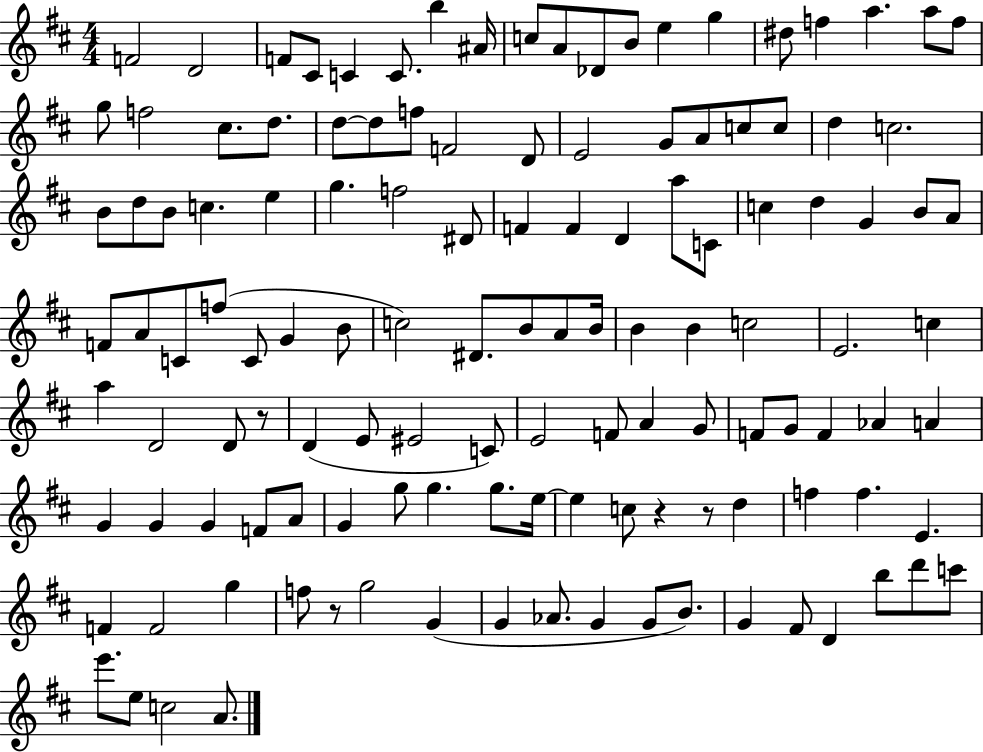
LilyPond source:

{
  \clef treble
  \numericTimeSignature
  \time 4/4
  \key d \major
  f'2 d'2 | f'8 cis'8 c'4 c'8. b''4 ais'16 | c''8 a'8 des'8 b'8 e''4 g''4 | dis''8 f''4 a''4. a''8 f''8 | \break g''8 f''2 cis''8. d''8. | d''8~ d''8 f''8 f'2 d'8 | e'2 g'8 a'8 c''8 c''8 | d''4 c''2. | \break b'8 d''8 b'8 c''4. e''4 | g''4. f''2 dis'8 | f'4 f'4 d'4 a''8 c'8 | c''4 d''4 g'4 b'8 a'8 | \break f'8 a'8 c'8 f''8( c'8 g'4 b'8 | c''2) dis'8. b'8 a'8 b'16 | b'4 b'4 c''2 | e'2. c''4 | \break a''4 d'2 d'8 r8 | d'4( e'8 eis'2 c'8) | e'2 f'8 a'4 g'8 | f'8 g'8 f'4 aes'4 a'4 | \break g'4 g'4 g'4 f'8 a'8 | g'4 g''8 g''4. g''8. e''16~ | e''4 c''8 r4 r8 d''4 | f''4 f''4. e'4. | \break f'4 f'2 g''4 | f''8 r8 g''2 g'4( | g'4 aes'8. g'4 g'8 b'8.) | g'4 fis'8 d'4 b''8 d'''8 c'''8 | \break e'''8. e''8 c''2 a'8. | \bar "|."
}